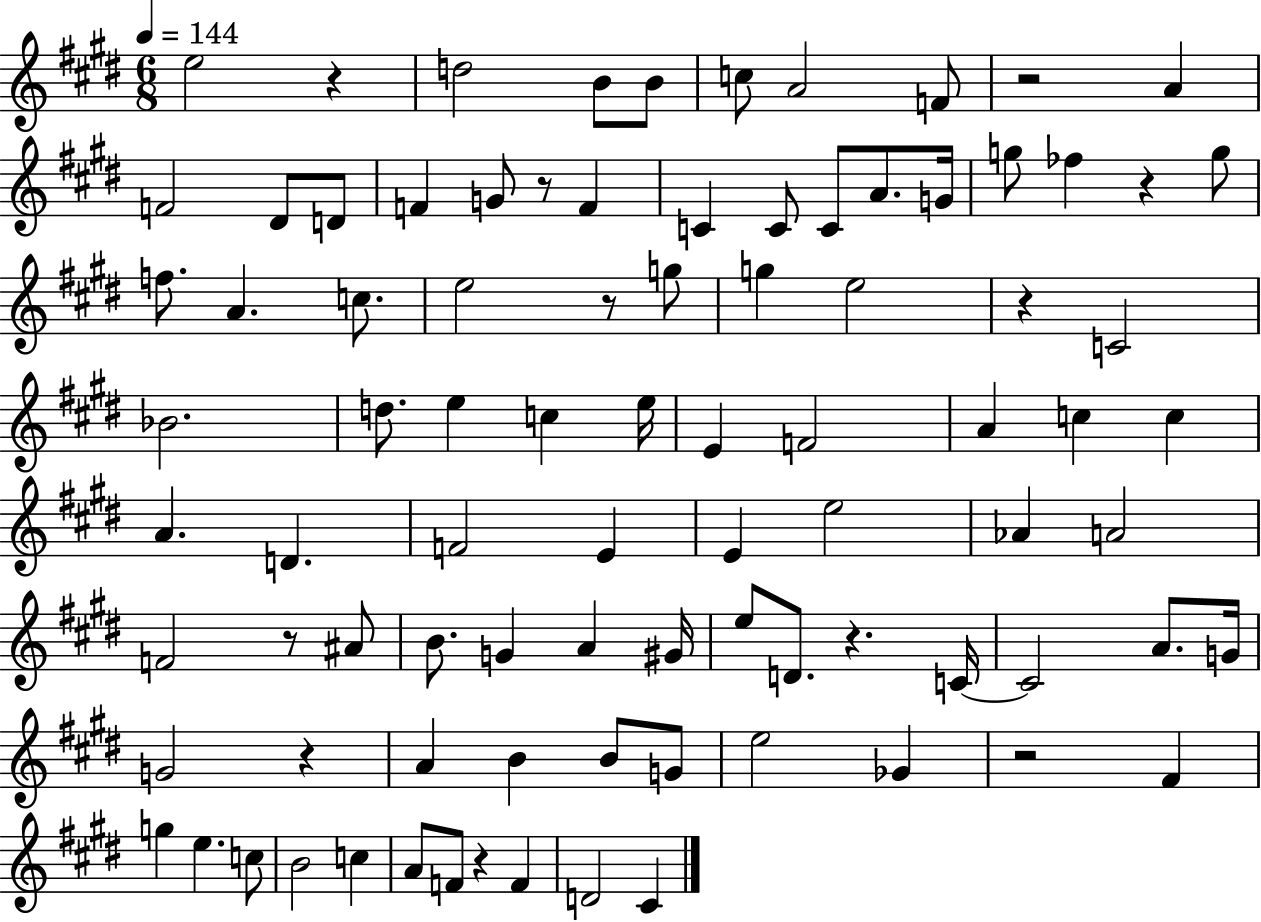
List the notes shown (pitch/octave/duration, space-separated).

E5/h R/q D5/h B4/e B4/e C5/e A4/h F4/e R/h A4/q F4/h D#4/e D4/e F4/q G4/e R/e F4/q C4/q C4/e C4/e A4/e. G4/s G5/e Fb5/q R/q G5/e F5/e. A4/q. C5/e. E5/h R/e G5/e G5/q E5/h R/q C4/h Bb4/h. D5/e. E5/q C5/q E5/s E4/q F4/h A4/q C5/q C5/q A4/q. D4/q. F4/h E4/q E4/q E5/h Ab4/q A4/h F4/h R/e A#4/e B4/e. G4/q A4/q G#4/s E5/e D4/e. R/q. C4/s C4/h A4/e. G4/s G4/h R/q A4/q B4/q B4/e G4/e E5/h Gb4/q R/h F#4/q G5/q E5/q. C5/e B4/h C5/q A4/e F4/e R/q F4/q D4/h C#4/q